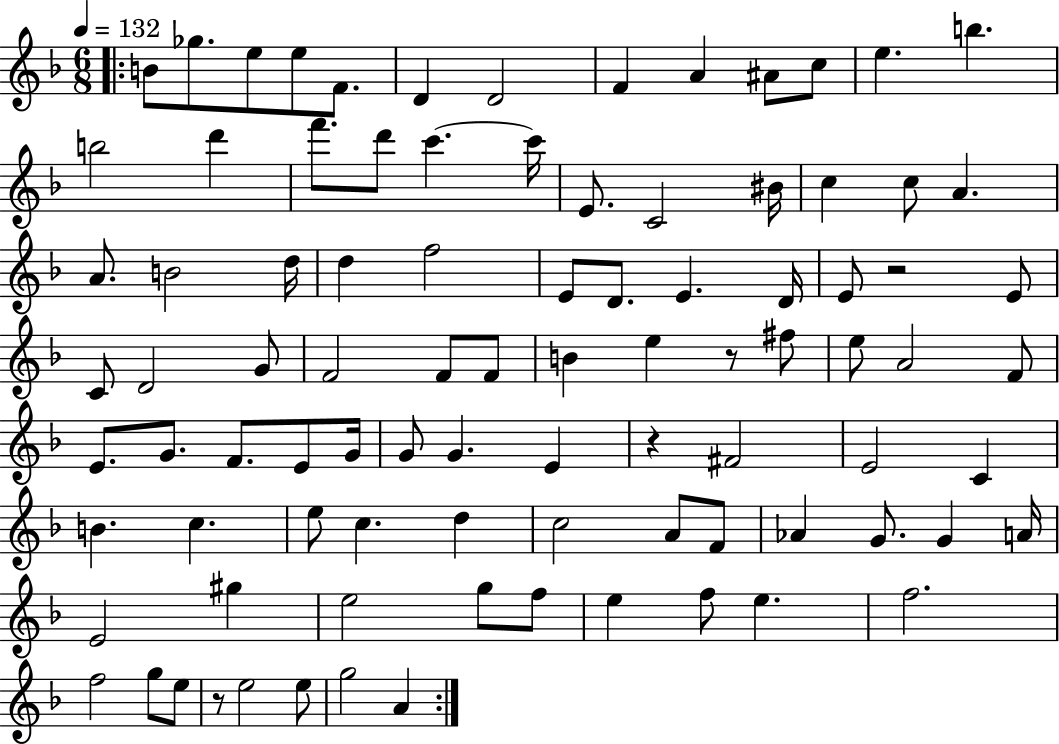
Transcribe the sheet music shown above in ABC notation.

X:1
T:
M:6/8
L:1/8
Q:1/4=132
K:F
|: =B _g3/2 e e F3/2 | D2 D4 | F2 A2 ^A c | e3 =b3 |
=b4 d'2 | f'3/2 d' c'3- c'/2 | E3/2 C4 ^B/2 | c2 c A3 |
A3/2 =B4 d/2 | d2 f4 | E D3/2 E3 D/2 | E z4 E |
C D4 G | F4 F F | =B2 e2 z ^f | e A4 F |
E3/2 G3/2 F3/2 E G/2 | G G3 E2 | z2 ^F4 | E4 C2 |
=B3 c3 | e c3 d2 | c4 A F | _A2 G3/2 G2 =A/2 |
E4 ^g2 | e4 g f | e2 f e3 | f6 |
f4 g e | z e4 e | g4 A2 :|